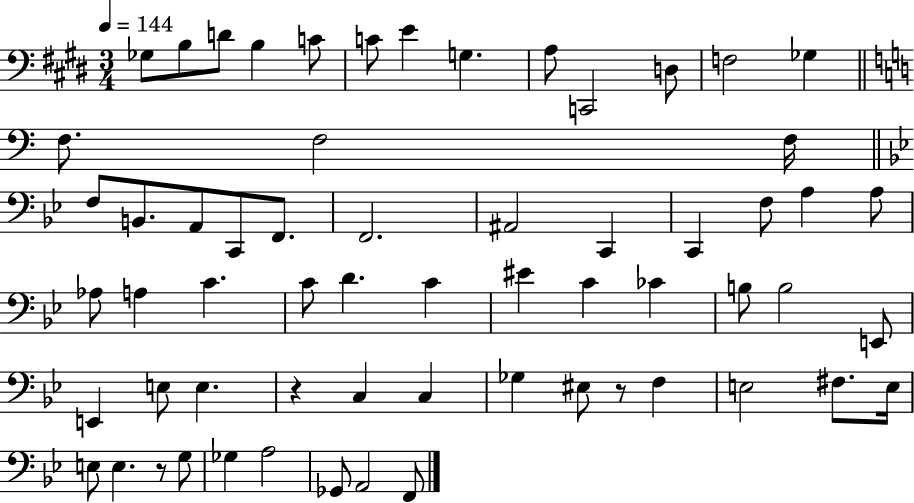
Gb3/e B3/e D4/e B3/q C4/e C4/e E4/q G3/q. A3/e C2/h D3/e F3/h Gb3/q F3/e. F3/h F3/s F3/e B2/e. A2/e C2/e F2/e. F2/h. A#2/h C2/q C2/q F3/e A3/q A3/e Ab3/e A3/q C4/q. C4/e D4/q. C4/q E#4/q C4/q Cb4/q B3/e B3/h E2/e E2/q E3/e E3/q. R/q C3/q C3/q Gb3/q E#3/e R/e F3/q E3/h F#3/e. E3/s E3/e E3/q. R/e G3/e Gb3/q A3/h Gb2/e A2/h F2/e